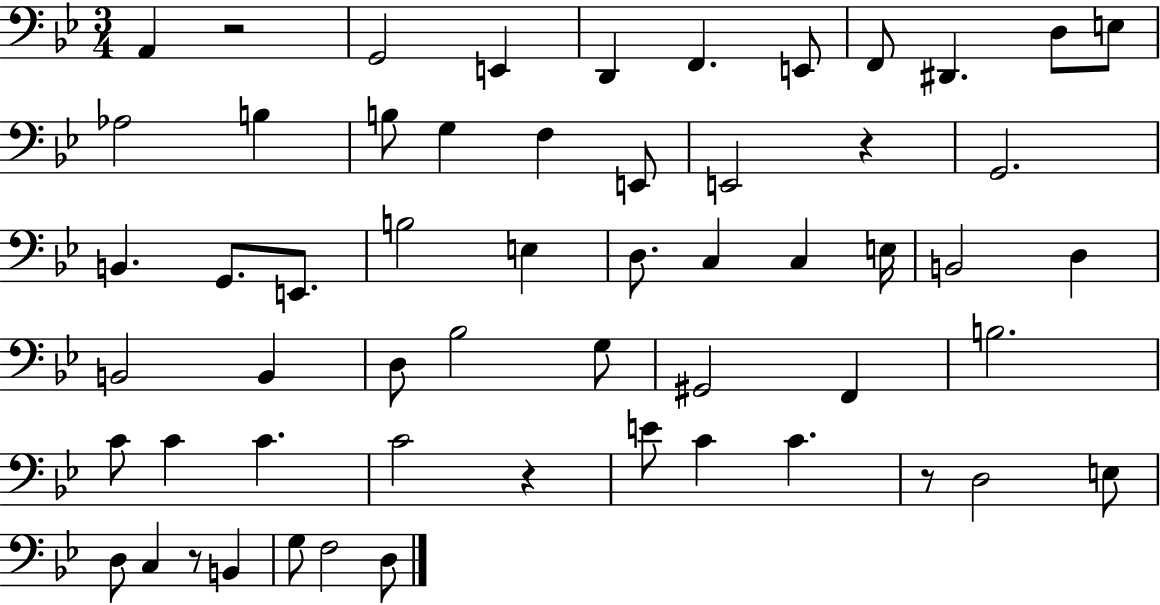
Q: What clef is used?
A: bass